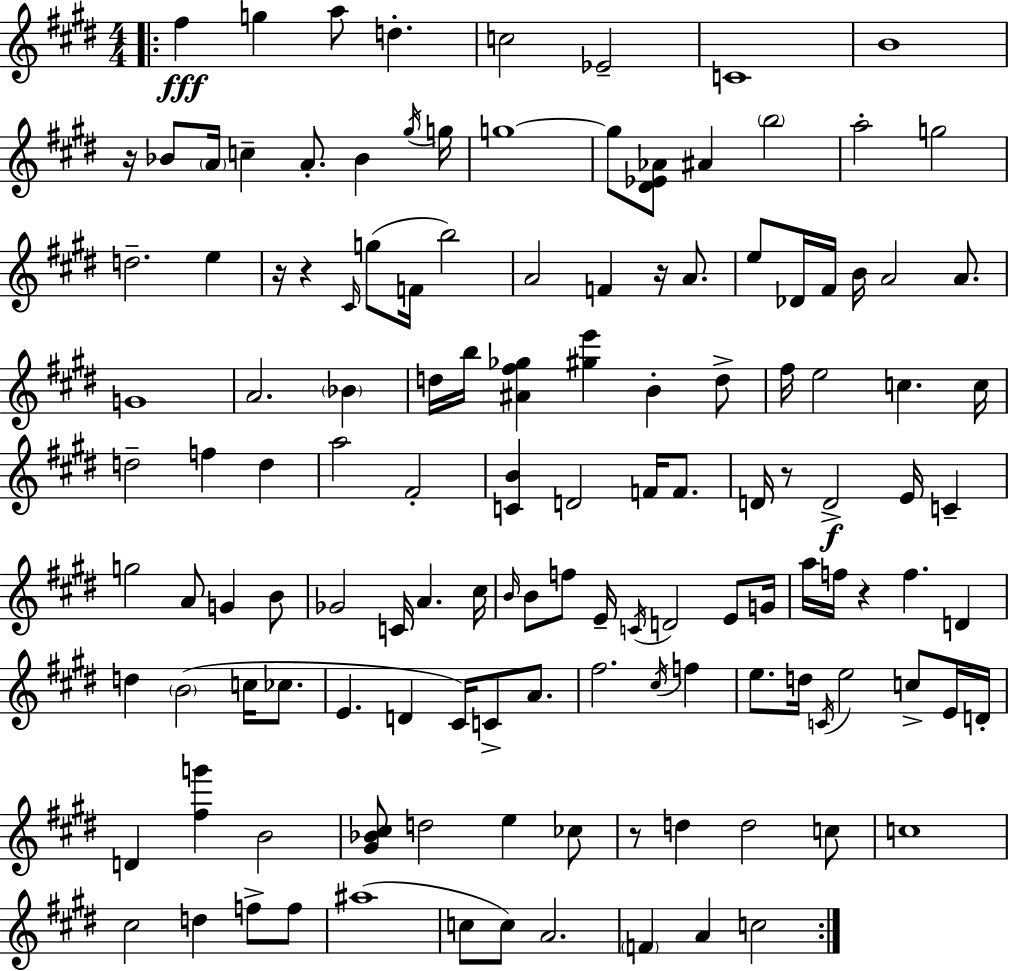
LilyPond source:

{
  \clef treble
  \numericTimeSignature
  \time 4/4
  \key e \major
  \repeat volta 2 { \bar ".|:" fis''4\fff g''4 a''8 d''4.-. | c''2 ees'2-- | c'1 | b'1 | \break r16 bes'8 \parenthesize a'16 c''4-- a'8.-. bes'4 \acciaccatura { gis''16 } g''16 | g''1~ | g''8 <dis' ees' aes'>8 ais'4 \parenthesize b''2 | a''2-. g''2 | \break d''2.-- e''4 | r16 r4 \grace { cis'16 }( g''8 f'16 b''2) | a'2 f'4 r16 a'8. | e''8 des'16 fis'16 b'16 a'2 a'8. | \break g'1 | a'2. \parenthesize bes'4 | d''16 b''16 <ais' fis'' ges''>4 <gis'' e'''>4 b'4-. d''8-> | fis''16 e''2 c''4. c''16 | \break d''2-- f''4 d''4 | a''2 fis'2-. | <c' b'>4 d'2 f'16 f'8. | d'16 r8 d'2->\f e'16 c'4-- | \break g''2 a'8 g'4 b'8 | ges'2 c'16 a'4. cis''16 | \grace { b'16 } b'8 f''8 e'16-- \acciaccatura { c'16 } d'2 e'8 g'16 | a''16 f''16 r4 f''4. d'4 | \break d''4 \parenthesize b'2( c''16 ces''8. | e'4. d'4 cis'16) c'8-> a'8. | fis''2. \acciaccatura { cis''16 } f''4 | e''8. d''16 \acciaccatura { c'16 } e''2 c''8-> e'16 d'16-. | \break d'4 <fis'' g'''>4 b'2 | <gis' bes' cis''>8 d''2 e''4 ces''8 | r8 d''4 d''2 c''8 | c''1 | \break cis''2 d''4 f''8-> f''8 | ais''1( | c''8 c''8) a'2. | \parenthesize f'4 a'4 c''2 | \break }
}